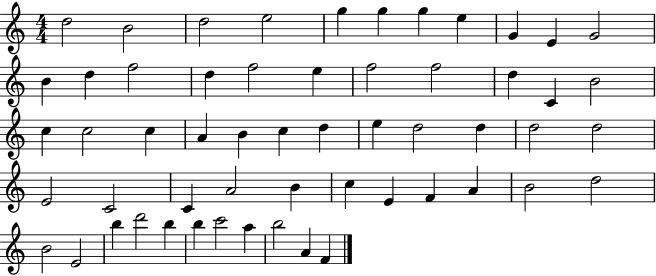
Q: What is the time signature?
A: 4/4